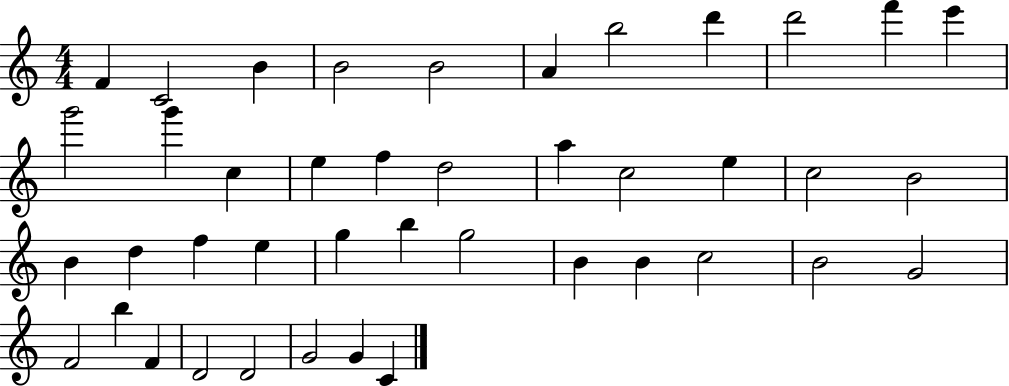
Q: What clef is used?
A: treble